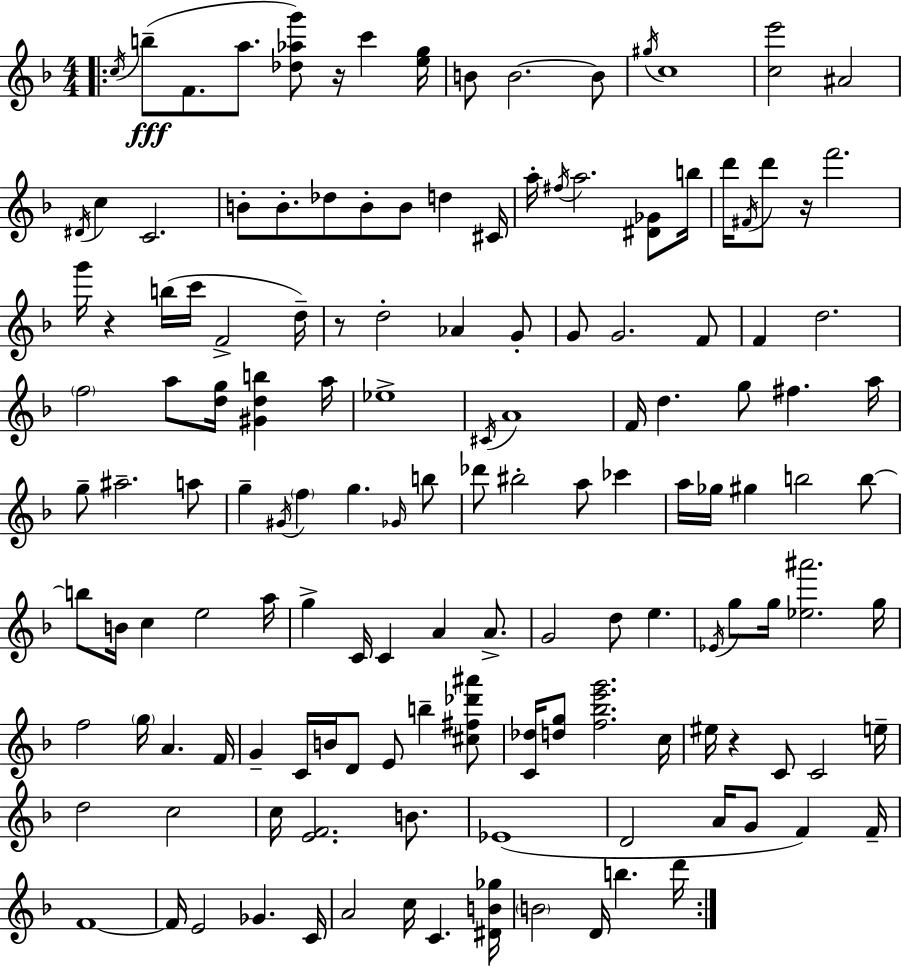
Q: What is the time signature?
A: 4/4